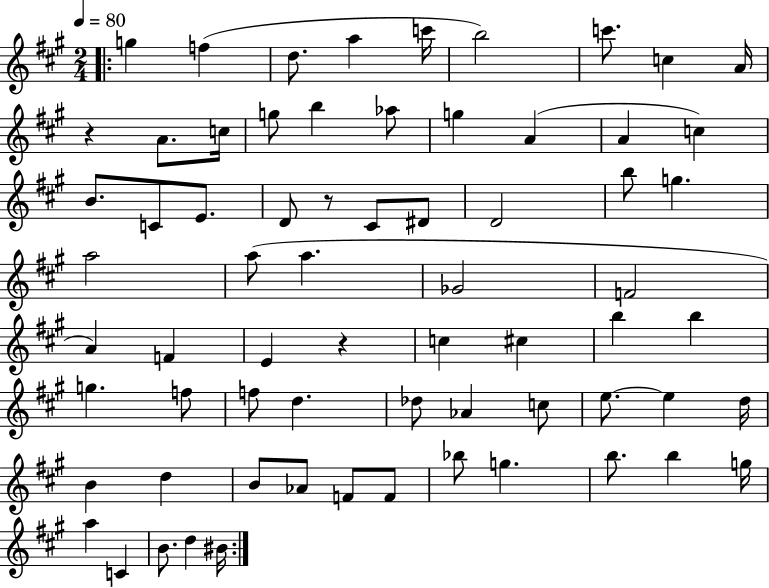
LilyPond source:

{
  \clef treble
  \numericTimeSignature
  \time 2/4
  \key a \major
  \tempo 4 = 80
  \repeat volta 2 { \bar ".|:" g''4 f''4( | d''8. a''4 c'''16 | b''2) | c'''8. c''4 a'16 | \break r4 a'8. c''16 | g''8 b''4 aes''8 | g''4 a'4( | a'4 c''4) | \break b'8. c'8 e'8. | d'8 r8 cis'8 dis'8 | d'2 | b''8 g''4. | \break a''2 | a''8( a''4. | ges'2 | f'2 | \break a'4) f'4 | e'4 r4 | c''4 cis''4 | b''4 b''4 | \break g''4. f''8 | f''8 d''4. | des''8 aes'4 c''8 | e''8.~ e''4 d''16 | \break b'4 d''4 | b'8 aes'8 f'8 f'8 | bes''8 g''4. | b''8. b''4 g''16 | \break a''4 c'4 | b'8. d''4 bis'16 | }
}